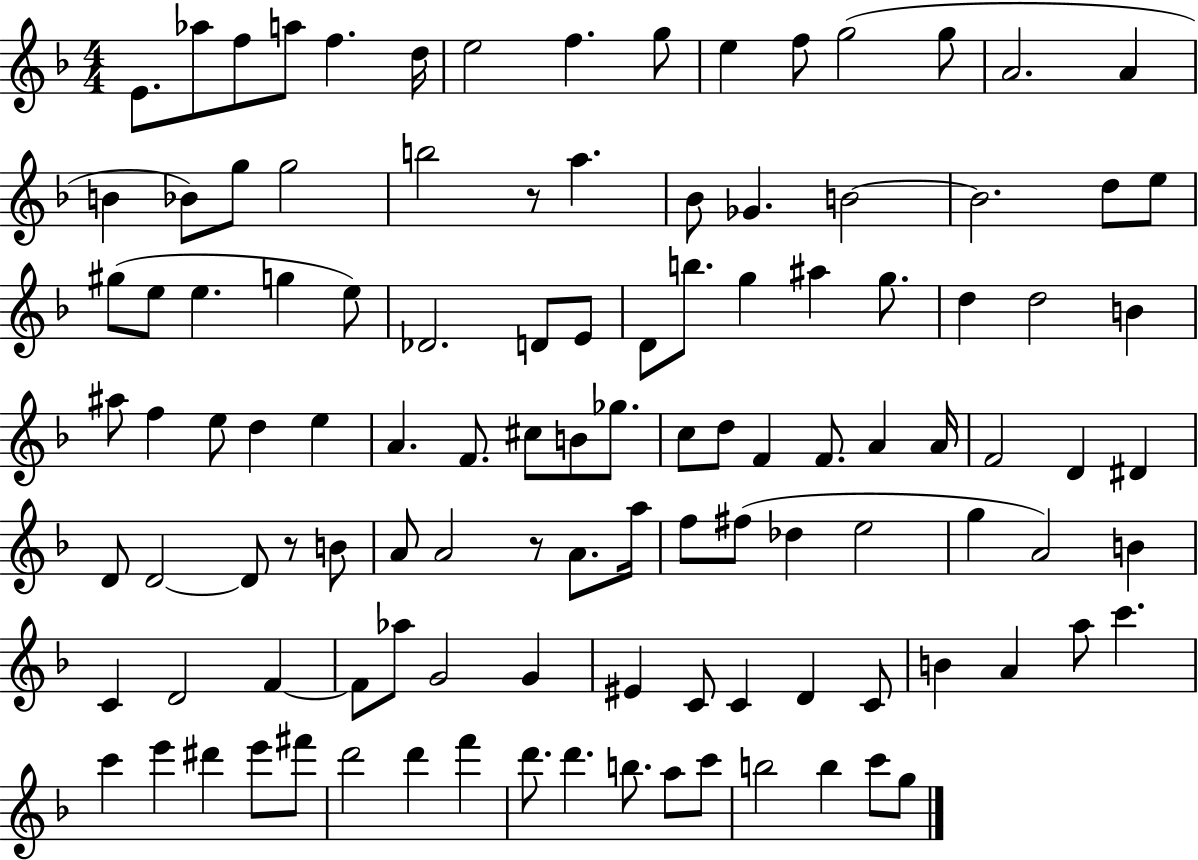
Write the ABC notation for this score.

X:1
T:
M:4/4
L:1/8
K:F
E3/2 _a f =a f3 d/2 | e4 f3 g | e2 f (g4 g | A6 A2 |
=B2 _B) g g4 | =b4 z a3 | B _G3 =B4- | =B6 d e |
(^g e e3 =g2 e) | _D6 =D E | D =b3/2 g2 ^a2 g3/2 | d2 d4 =B2 |
^a f2 e d2 e2 | A3 F3/2 ^c =B _g3/2 | c d F2 F3/2 A2 A/2 | F4 D2 ^D2 |
D D4- D z =B | A A4 z A3/2 a/2 | f (^f _d2 e4 | g2 A4) =B2 |
C2 D4 F2- | F _a G4 G2 | ^E2 C C2 D2 C | =B2 A2 a c'3 |
c'2 e'2 ^d'2 e' ^f' | d'4 d'2 f'2 | d'3/2 d'3 =b3/2 a c' | =b4 =b2 c' g |]